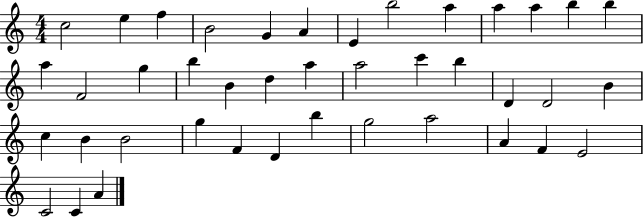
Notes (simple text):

C5/h E5/q F5/q B4/h G4/q A4/q E4/q B5/h A5/q A5/q A5/q B5/q B5/q A5/q F4/h G5/q B5/q B4/q D5/q A5/q A5/h C6/q B5/q D4/q D4/h B4/q C5/q B4/q B4/h G5/q F4/q D4/q B5/q G5/h A5/h A4/q F4/q E4/h C4/h C4/q A4/q